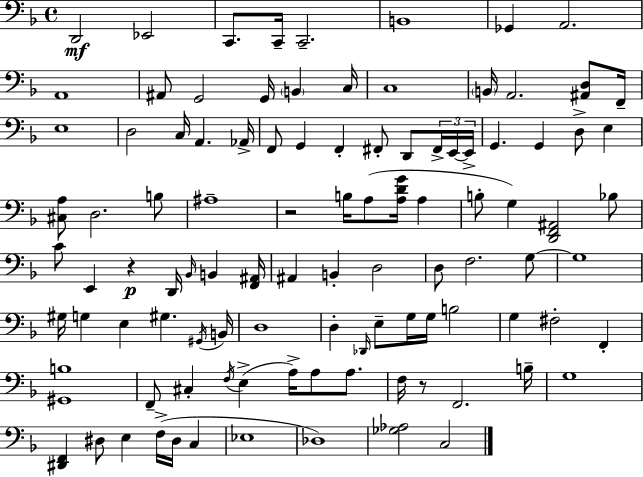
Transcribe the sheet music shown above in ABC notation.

X:1
T:
M:C
L:1/8
K:F clef=bass
!mf!D,,4 _E,,4 | C,,3/2 !tenuto!C,,/2 !tenuto!C,,6 | =B,,8 | _G,,2 A,,6 |
A,,8 | ^A,, G,,4 G,,/2 =B,,2 C,/2 | C,8 | =B,,/2 A,,6 [^A,,D,] !tenuto!F,,/2 |
E,8 | D,4 C,/2 A,,3 !accent!_A,,/2 | F,, G,,2 .F,,2 .^F,, D,, (3!accent!^F,,/2 E,,/2- !accent!E,,/2 | G,,3 G,,2 !accent!D, E,2 |
[^C,A,] D,6 =B, | !tenuto!^A,8 | z4 =B,/2 (A, [A,DG]/2 A,2 | .=B, G,2) [D,,F,,^A,,]4 _B, |
C E,,2 !p!z2 D,,/2 {B,,/2} =B,,2 [F,,^A,,]/2 | ^A,,2 .=B,,2 D,4 | D, F,6 G,- | G,8 |
^G,/2 =G,2 E,2 ^G,3 {/^G,,/2} =B,,/2 | D,8 | .D,2 {_D,,/2} !tenuto!E, G,/2 G,/2 =B,4 | G,2 .^F,4 .=F,,2 |
[^G,,=B,]8 | !tenuto!F,, .^C,2 {/F,/2} (!accent!E,2 !accent!A,/2) A, A,3/2 | F,/2 z F,,6 !tenuto!=B,/2 | G,8 |
[^D,,F,,]2 ^D, E,2 (!accent!F,/2 ^D,/2 C,2 | _E,8 | _D,8) | [_G,_A,]4 C,4 |]